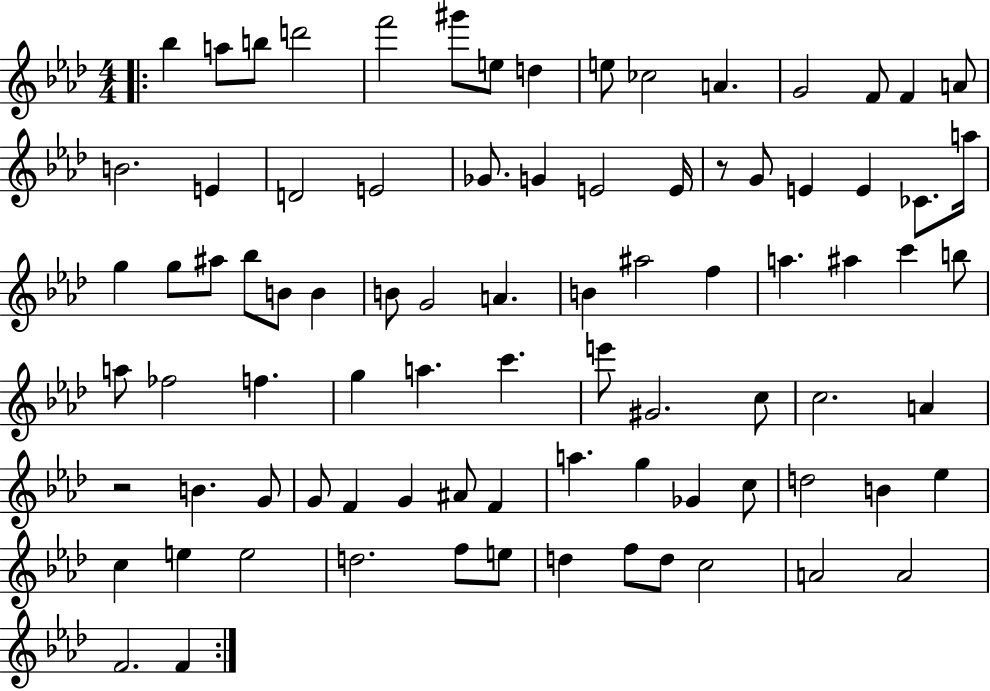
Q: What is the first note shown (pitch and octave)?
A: Bb5